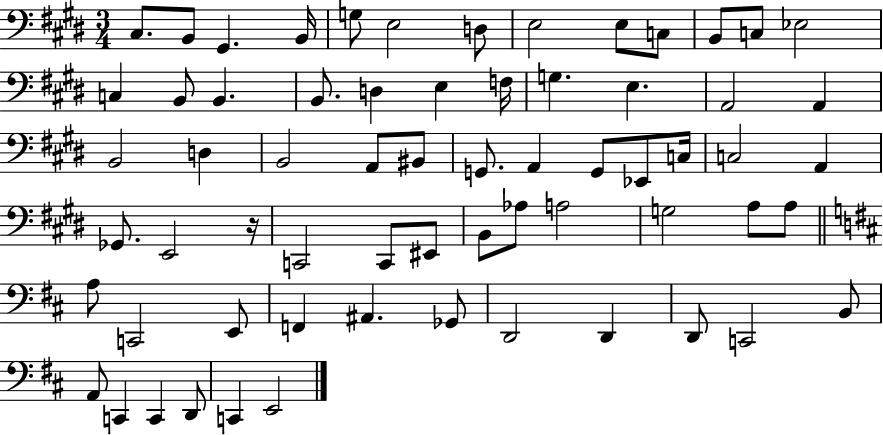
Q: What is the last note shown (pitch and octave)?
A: E2